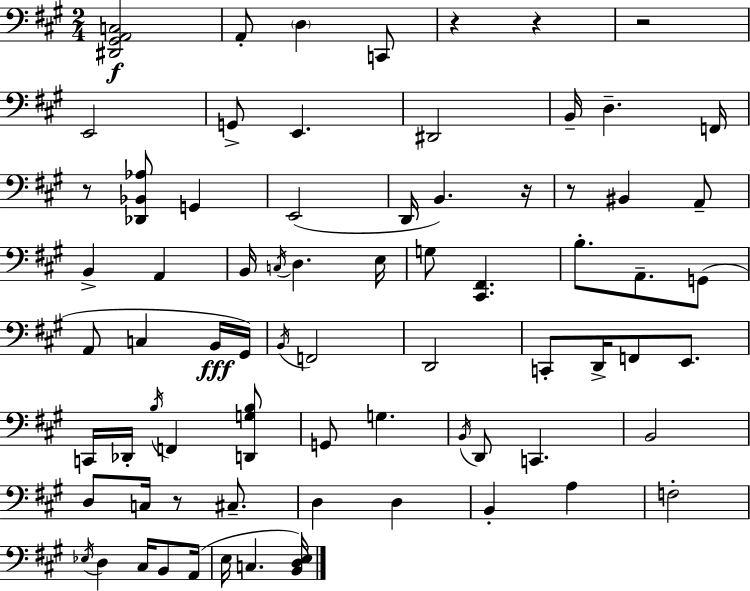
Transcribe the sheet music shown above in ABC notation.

X:1
T:
M:2/4
L:1/8
K:A clef=bass
!f![^D,,G,,A,,=C,]4 | .A,, D,2 =C,, | z2 z2 | z4 |
E,,4 | !accent!=G,, E,,3 | ^D,,4 | !tenuto!B,,/2 !tenuto!D,3 =F,,/2 |
z [_D,,_B,,_A,] =G,,2 | (E,,4 | D,,/2 B,,3) z/2 | z ^B,,2 !tenuto!A,, |
!accent!B,,2 A,,2 | B,,/2 {/=C,/2} D,3 E,/2 | =G, [C,,F,,]3 | .B,3/2 !tenuto!A,,3/2 (=G,, |
A,, =C,2 !fff!B,,/2 G,,/2) | {/B,,/2} =F,,4 | D,,4 | .=C,, !accent!D,,/2 =F,, E,,3/2 |
=C,,/2 ._D,,/2 {/B,/2} =F,,2 [=D,,=G,B,] | =G,, =G,3 | {/B,,/2} D,, =C,,3 | B,,4 |
D, =C,/2 z !tenuto!^C,3/2 | D,2 D,2 | .B,,2 A,2 | .=F,4 |
{/_E,/2} D,2 C,/2 B,, (A,,/2 | E,/2 =C,3 [B,,D,E,]/2) |]